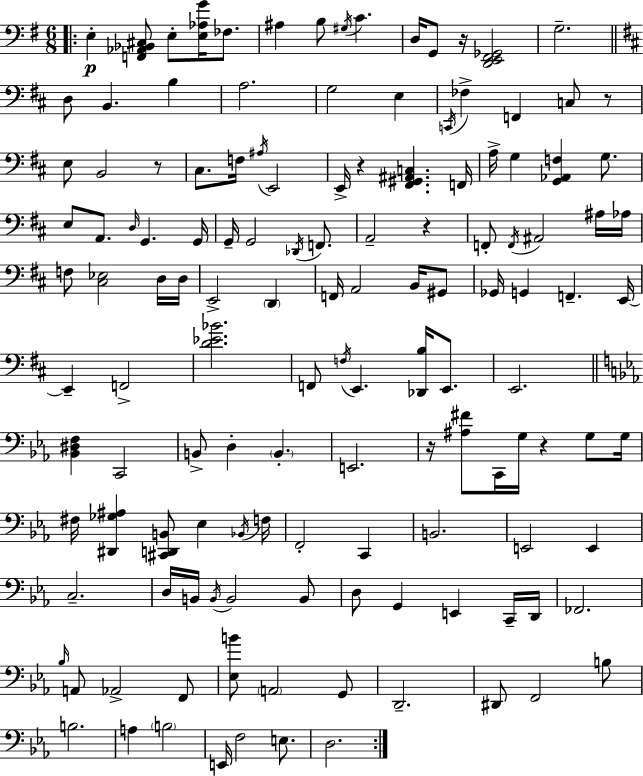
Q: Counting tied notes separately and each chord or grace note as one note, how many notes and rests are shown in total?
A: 133